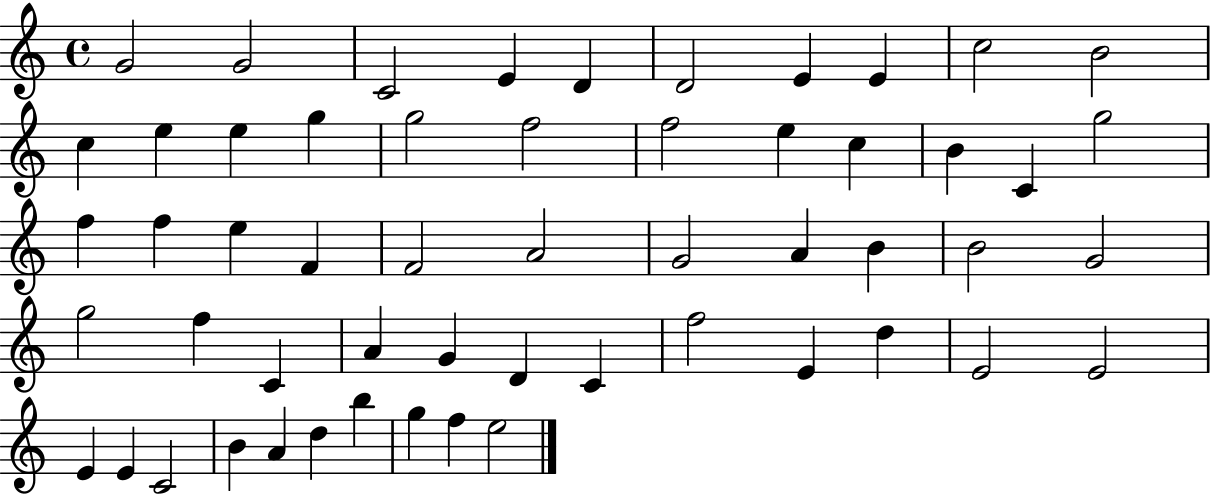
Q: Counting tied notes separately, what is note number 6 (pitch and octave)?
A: D4